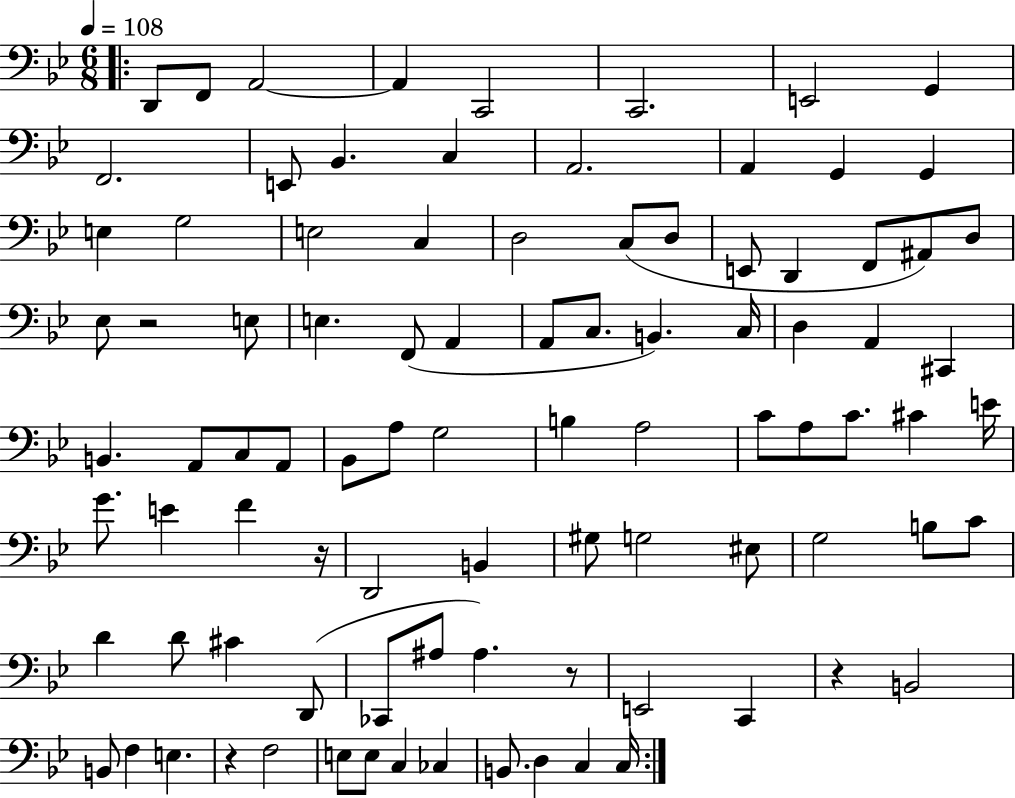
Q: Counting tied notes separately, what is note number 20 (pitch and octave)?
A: C3